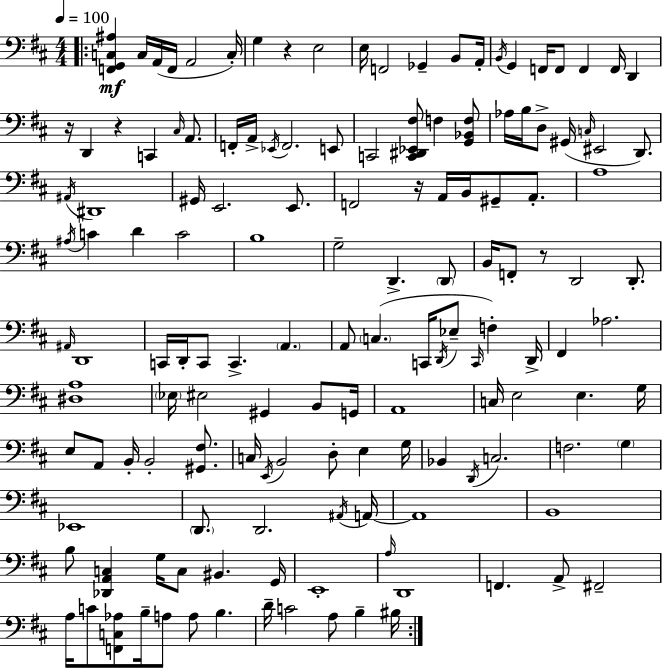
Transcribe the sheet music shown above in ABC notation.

X:1
T:
M:4/4
L:1/8
Q:1/4=100
K:D clef=bass
|: !mf![=F,,G,,=C,^A,]2 =C,/2 (=A,,/2 =F,,/2 =A,,4 .=C,/2) | G,2 z2 E,4 | E,/2 =F,,4 !tenuto!_G,,2 B,, .A,,/2 | {/B,,/2} G,,2 =F,,/2 =F,, =F,,2 =F,,/2 D,,2 |
z/2 D,,2 z2 =C,,2 {^C,/2} A,,3/2 | .=F,,/2 !accent!A,,/2 {/_E,,/2} =F,,6 =E,, | =C,,4 [=C,,^D,,_E,,F,] =F,2 [G,,_B,,=F,] | _A,/2 B,/2 !accent!D, (^G,,/2 {=C,/2} ^E,,4 D,,3/2) |
{/^A,,/2} ^D,,8 | ^G,,/2 E,,6 E,,3/2 | =F,,4 z/2 A,,/2 B,,/2 !tenuto!^G,, .A,,3/2 | A,8 |
{/^A,/2} =C2 D2 =C4 | B,8 | !tenuto!G,4 !accent!D,,3 D,, | B,,/2 .=F,, z D,,4 .D,,3/2 |
{^A,,/2} D,,8 | =C,,/2 .D,,/2 =C,, !accent!=C,,3 A,,3 | A,, (=C,3 =C,,/2 {/D,,/2} !tenuto!_E, {=C,,/2} .=F,2) !accent!D,,/2 | F,,2 _A,6 |
[^D,A,]8 | _E,/2 ^E,4 ^G,,2 B,, =G,,/2 | A,,8 | =C,/2 E,4 E,3 G,/2 |
E, A,, .B,,/2 .B,,4 [^G,,F,]3/2 | =C,/2 {/E,,/2} B,,4 .D, E,2 G,/2 | _B,,2 {/D,,/2} =C,6 | =F,6 G,2 |
_E,,8 | D,,3/2 D,,6 {/^A,,/2} =A,,/2- | A,,8 | B,,8 |
B, [_D,,A,,=C,]2 G,/2 =C, ^B,,3 G,,/2 | .E,,8 | {A,/2} D,,8 | =F,,3 !accent!A,, !tenuto!^F,,4 |
A,/2 =C [=F,,=C,_A,] !tenuto!B,/2 =A, =A, B,3 | !tenuto!D/2 =C4 A, !tenuto!B,2 ^B,/2 :|